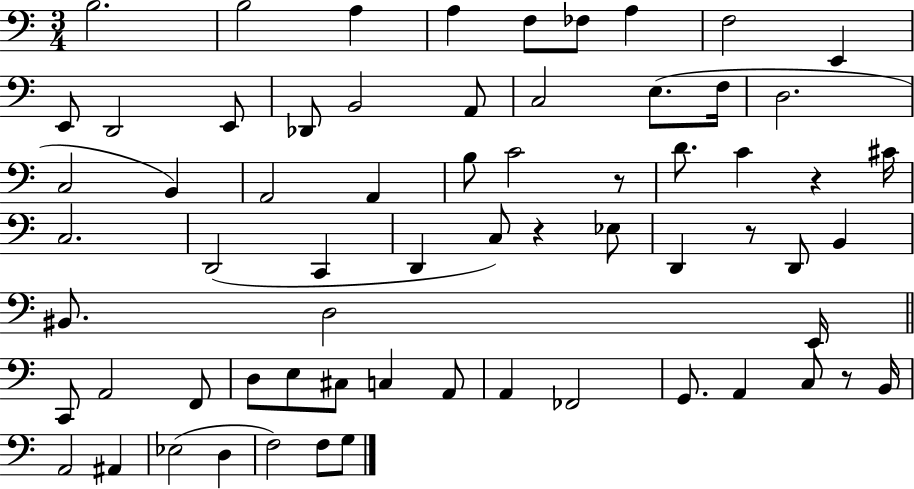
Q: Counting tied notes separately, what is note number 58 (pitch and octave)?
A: D3